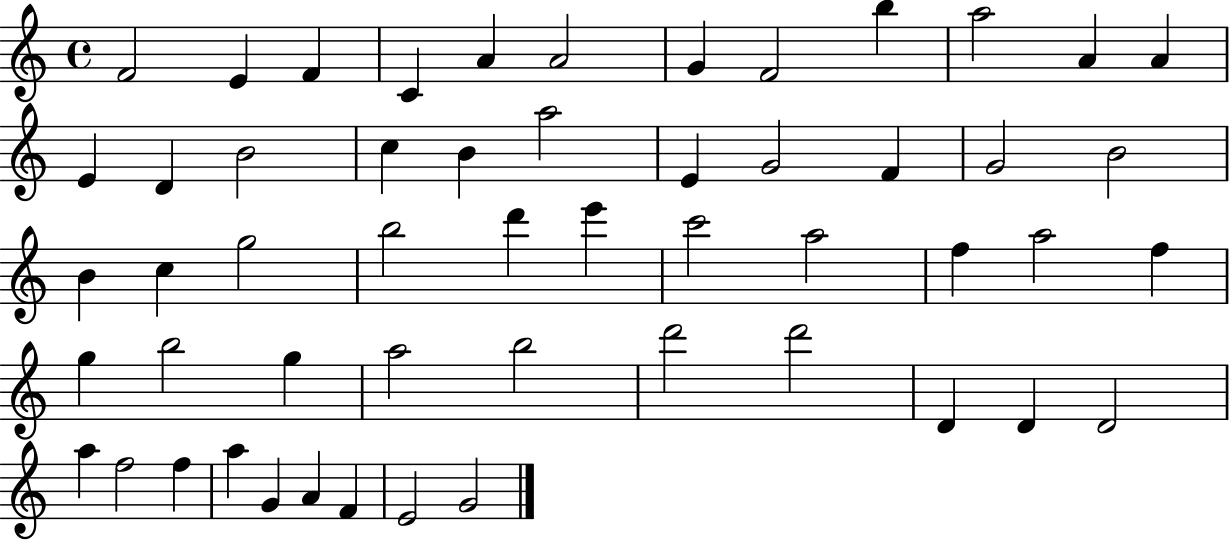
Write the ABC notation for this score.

X:1
T:
M:C
L:1/8
K:C
F4 E2 F2 | C2 A2 A4 | G2 F4 b2 | a4 A2 A2 |
E2 D2 B4 | c2 B2 a4 | E2 G4 F2 | G4 B4 |
B2 c2 g4 | b4 d'2 e'2 | c'4 a4 | f2 a4 f2 |
g2 b4 g2 | a4 b4 | d'4 d'4 | D2 D2 D4 |
a2 f4 f2 | a2 G2 A2 F2 | E4 G4 |]